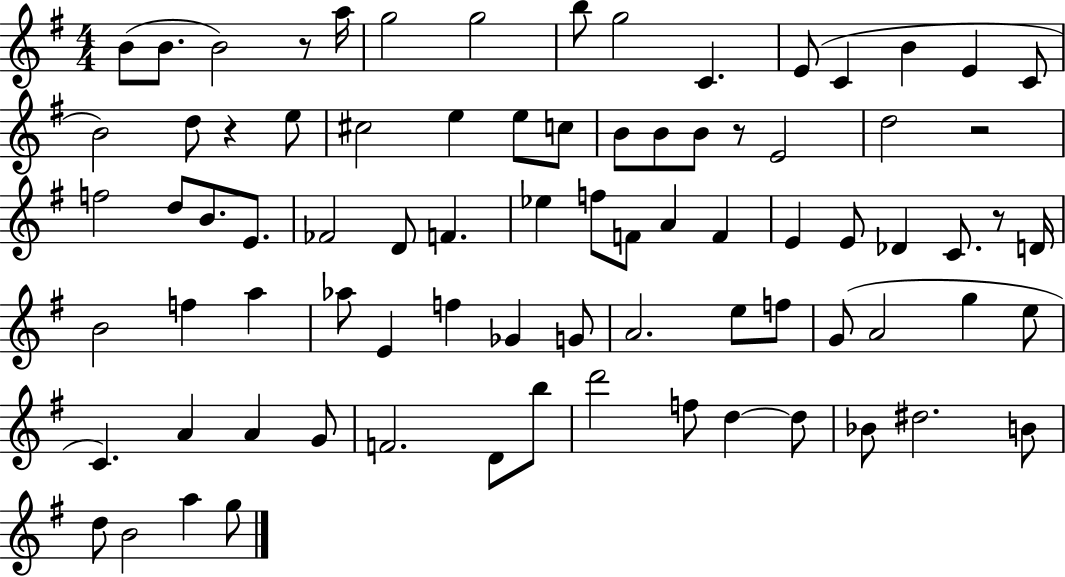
{
  \clef treble
  \numericTimeSignature
  \time 4/4
  \key g \major
  b'8( b'8. b'2) r8 a''16 | g''2 g''2 | b''8 g''2 c'4. | e'8( c'4 b'4 e'4 c'8 | \break b'2) d''8 r4 e''8 | cis''2 e''4 e''8 c''8 | b'8 b'8 b'8 r8 e'2 | d''2 r2 | \break f''2 d''8 b'8. e'8. | fes'2 d'8 f'4. | ees''4 f''8 f'8 a'4 f'4 | e'4 e'8 des'4 c'8. r8 d'16 | \break b'2 f''4 a''4 | aes''8 e'4 f''4 ges'4 g'8 | a'2. e''8 f''8 | g'8( a'2 g''4 e''8 | \break c'4.) a'4 a'4 g'8 | f'2. d'8 b''8 | d'''2 f''8 d''4~ d''8 | bes'8 dis''2. b'8 | \break d''8 b'2 a''4 g''8 | \bar "|."
}